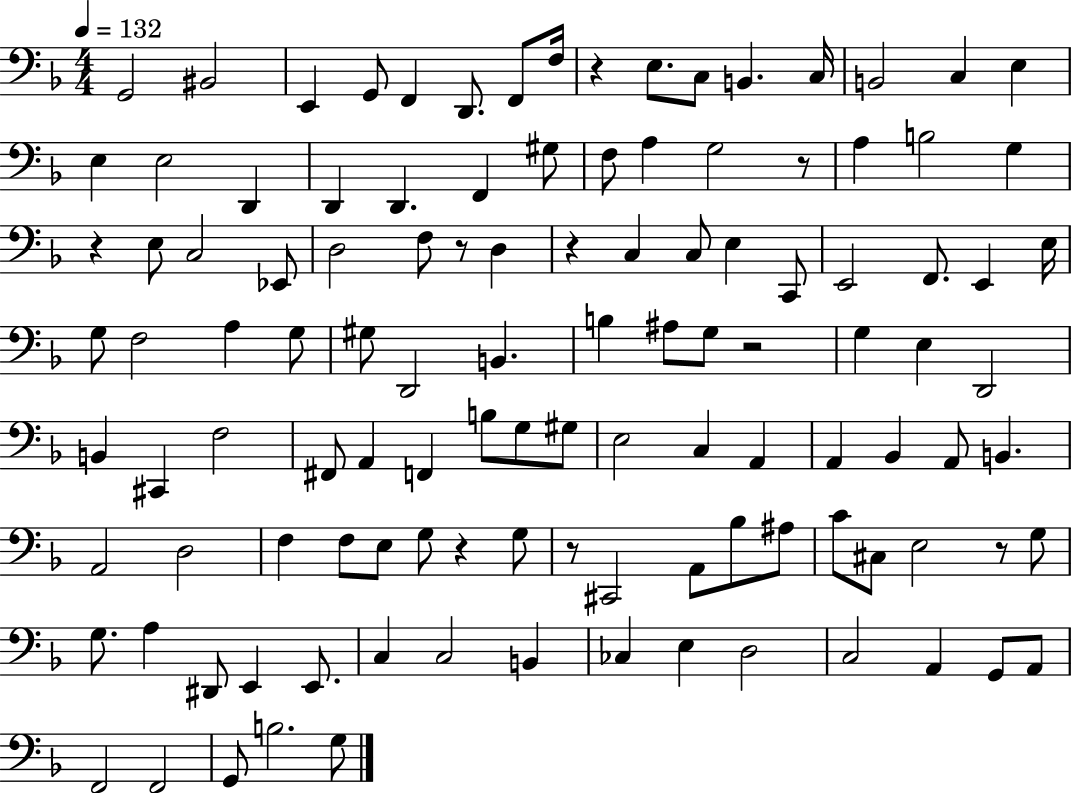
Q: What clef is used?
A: bass